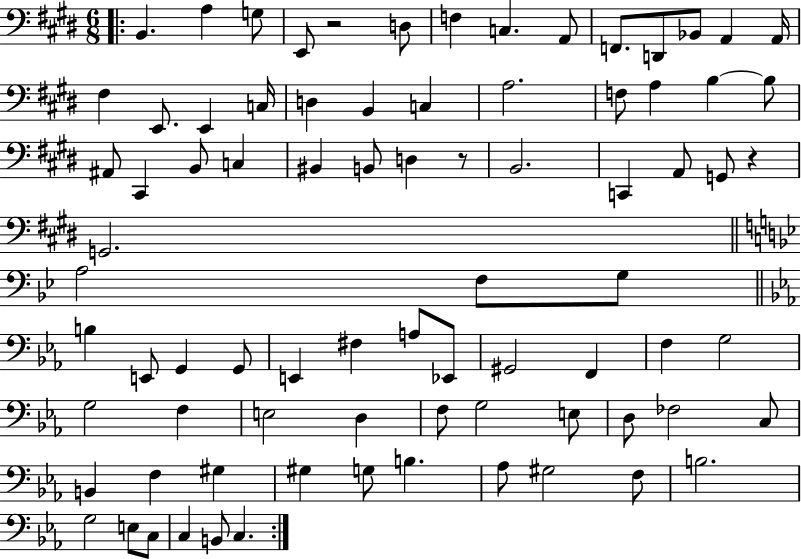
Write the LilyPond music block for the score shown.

{
  \clef bass
  \numericTimeSignature
  \time 6/8
  \key e \major
  \repeat volta 2 { \bar ".|:" b,4. a4 g8 | e,8 r2 d8 | f4 c4. a,8 | f,8. d,8 bes,8 a,4 a,16 | \break fis4 e,8. e,4 c16 | d4 b,4 c4 | a2. | f8 a4 b4~ b8 | \break ais,8 cis,4 b,8 c4 | bis,4 b,8 d4 r8 | b,2. | c,4 a,8 g,8 r4 | \break g,2. | \bar "||" \break \key bes \major a2 f8 g8 | \bar "||" \break \key ees \major b4 e,8 g,4 g,8 | e,4 fis4 a8 ees,8 | gis,2 f,4 | f4 g2 | \break g2 f4 | e2 d4 | f8 g2 e8 | d8 fes2 c8 | \break b,4 f4 gis4 | gis4 g8 b4. | aes8 gis2 f8 | b2. | \break g2 e8 c8 | c4 b,8 c4. | }
}